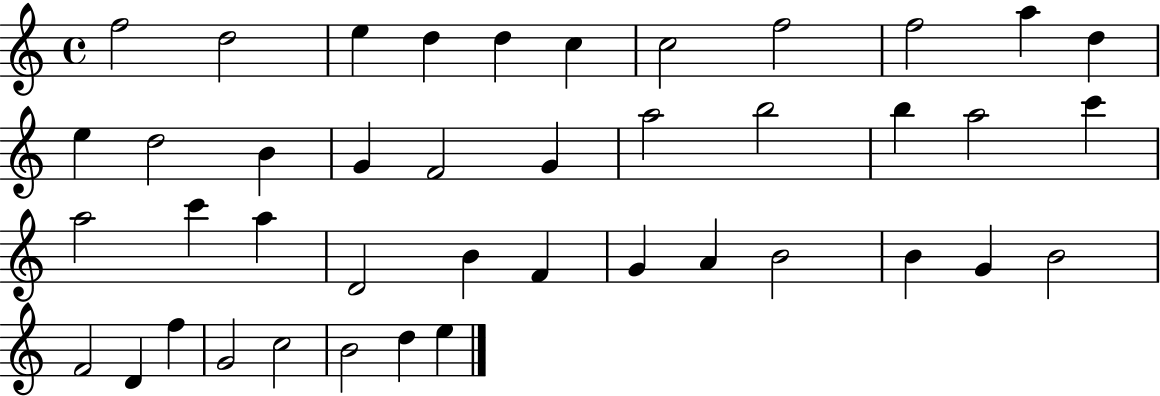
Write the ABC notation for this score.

X:1
T:
M:C
L:1/8
K:C
f4 d4 | e2 d2 d2 c2 | c4 f4 | f4 a2 d2 |
e2 d4 B2 | G2 F4 G2 | a4 b4 | b2 a4 c'2 |
a4 c'2 a2 | D4 B2 F2 | G2 A2 B4 | B2 G2 B4 |
F4 D2 f2 | G4 c4 | B4 d2 e2 |]